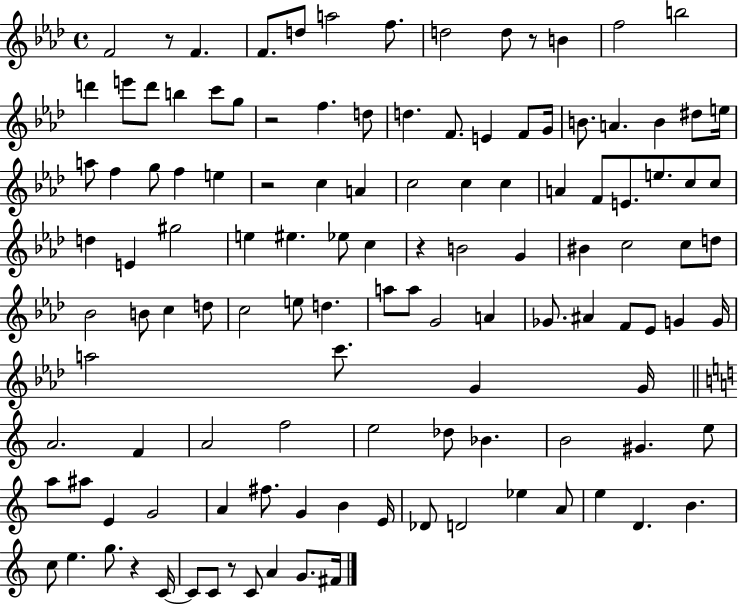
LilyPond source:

{
  \clef treble
  \time 4/4
  \defaultTimeSignature
  \key aes \major
  f'2 r8 f'4. | f'8. d''8 a''2 f''8. | d''2 d''8 r8 b'4 | f''2 b''2 | \break d'''4 e'''8 d'''8 b''4 c'''8 g''8 | r2 f''4. d''8 | d''4. f'8. e'4 f'8 g'16 | b'8. a'4. b'4 dis''8 e''16 | \break a''8 f''4 g''8 f''4 e''4 | r2 c''4 a'4 | c''2 c''4 c''4 | a'4 f'8 e'8. e''8. c''8 c''8 | \break d''4 e'4 gis''2 | e''4 eis''4. ees''8 c''4 | r4 b'2 g'4 | bis'4 c''2 c''8 d''8 | \break bes'2 b'8 c''4 d''8 | c''2 e''8 d''4. | a''8 a''8 g'2 a'4 | ges'8. ais'4 f'8 ees'8 g'4 g'16 | \break a''2 c'''8. g'4 g'16 | \bar "||" \break \key c \major a'2. f'4 | a'2 f''2 | e''2 des''8 bes'4. | b'2 gis'4. e''8 | \break a''8 ais''8 e'4 g'2 | a'4 fis''8. g'4 b'4 e'16 | des'8 d'2 ees''4 a'8 | e''4 d'4. b'4. | \break c''8 e''4. g''8. r4 c'16~ | c'8 c'8 r8 c'8 a'4 g'8. fis'16 | \bar "|."
}